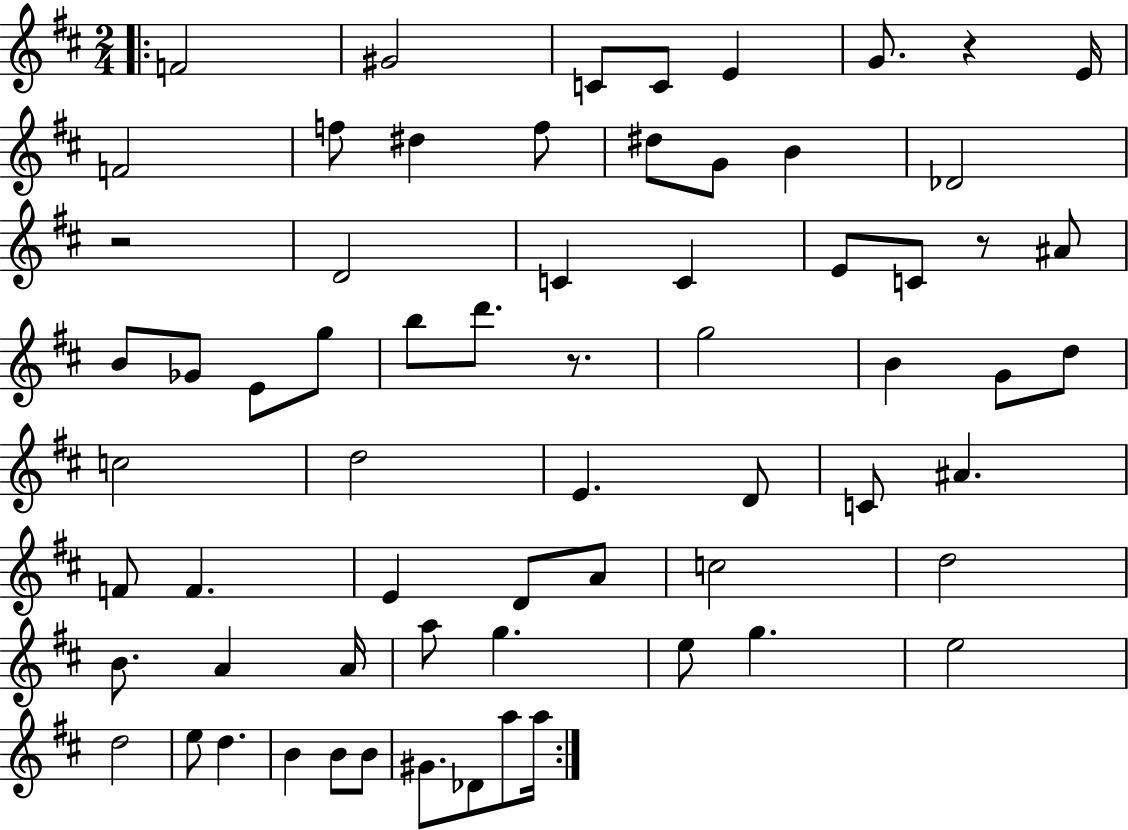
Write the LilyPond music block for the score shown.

{
  \clef treble
  \numericTimeSignature
  \time 2/4
  \key d \major
  \repeat volta 2 { \bar ".|:" f'2 | gis'2 | c'8 c'8 e'4 | g'8. r4 e'16 | \break f'2 | f''8 dis''4 f''8 | dis''8 g'8 b'4 | des'2 | \break r2 | d'2 | c'4 c'4 | e'8 c'8 r8 ais'8 | \break b'8 ges'8 e'8 g''8 | b''8 d'''8. r8. | g''2 | b'4 g'8 d''8 | \break c''2 | d''2 | e'4. d'8 | c'8 ais'4. | \break f'8 f'4. | e'4 d'8 a'8 | c''2 | d''2 | \break b'8. a'4 a'16 | a''8 g''4. | e''8 g''4. | e''2 | \break d''2 | e''8 d''4. | b'4 b'8 b'8 | gis'8. des'8 a''8 a''16 | \break }
}